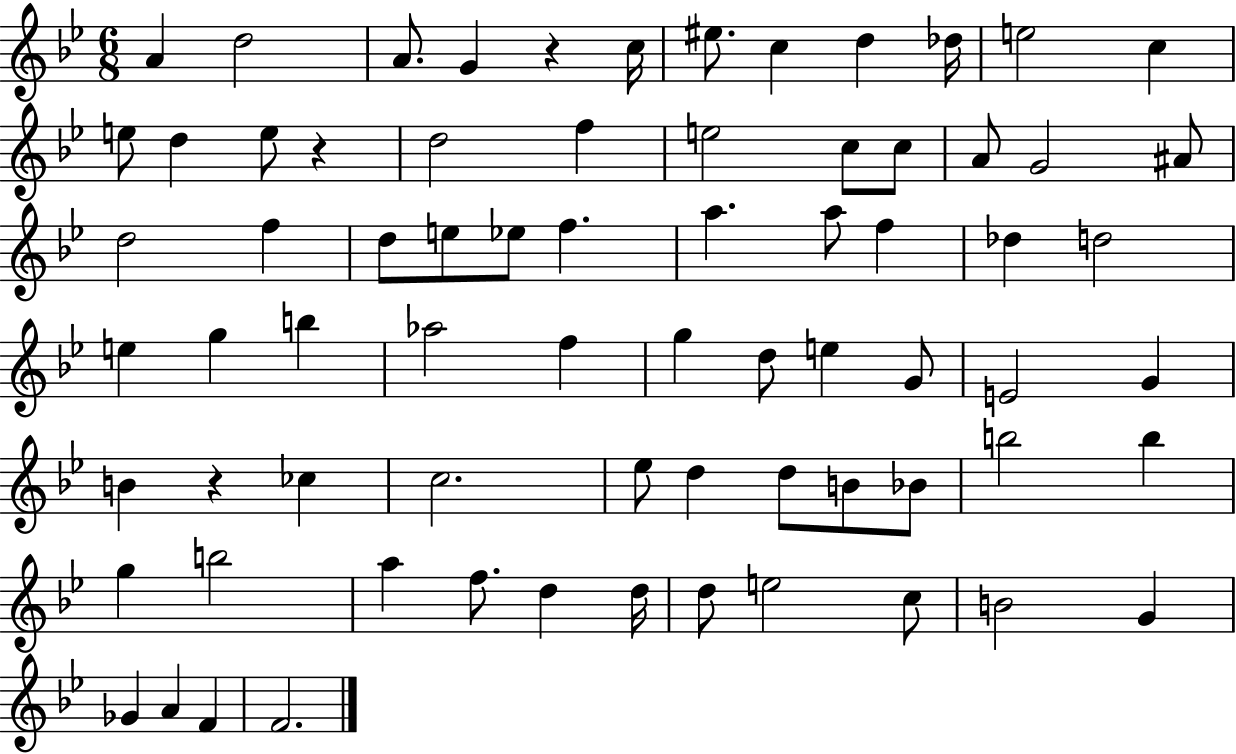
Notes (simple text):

A4/q D5/h A4/e. G4/q R/q C5/s E#5/e. C5/q D5/q Db5/s E5/h C5/q E5/e D5/q E5/e R/q D5/h F5/q E5/h C5/e C5/e A4/e G4/h A#4/e D5/h F5/q D5/e E5/e Eb5/e F5/q. A5/q. A5/e F5/q Db5/q D5/h E5/q G5/q B5/q Ab5/h F5/q G5/q D5/e E5/q G4/e E4/h G4/q B4/q R/q Cb5/q C5/h. Eb5/e D5/q D5/e B4/e Bb4/e B5/h B5/q G5/q B5/h A5/q F5/e. D5/q D5/s D5/e E5/h C5/e B4/h G4/q Gb4/q A4/q F4/q F4/h.